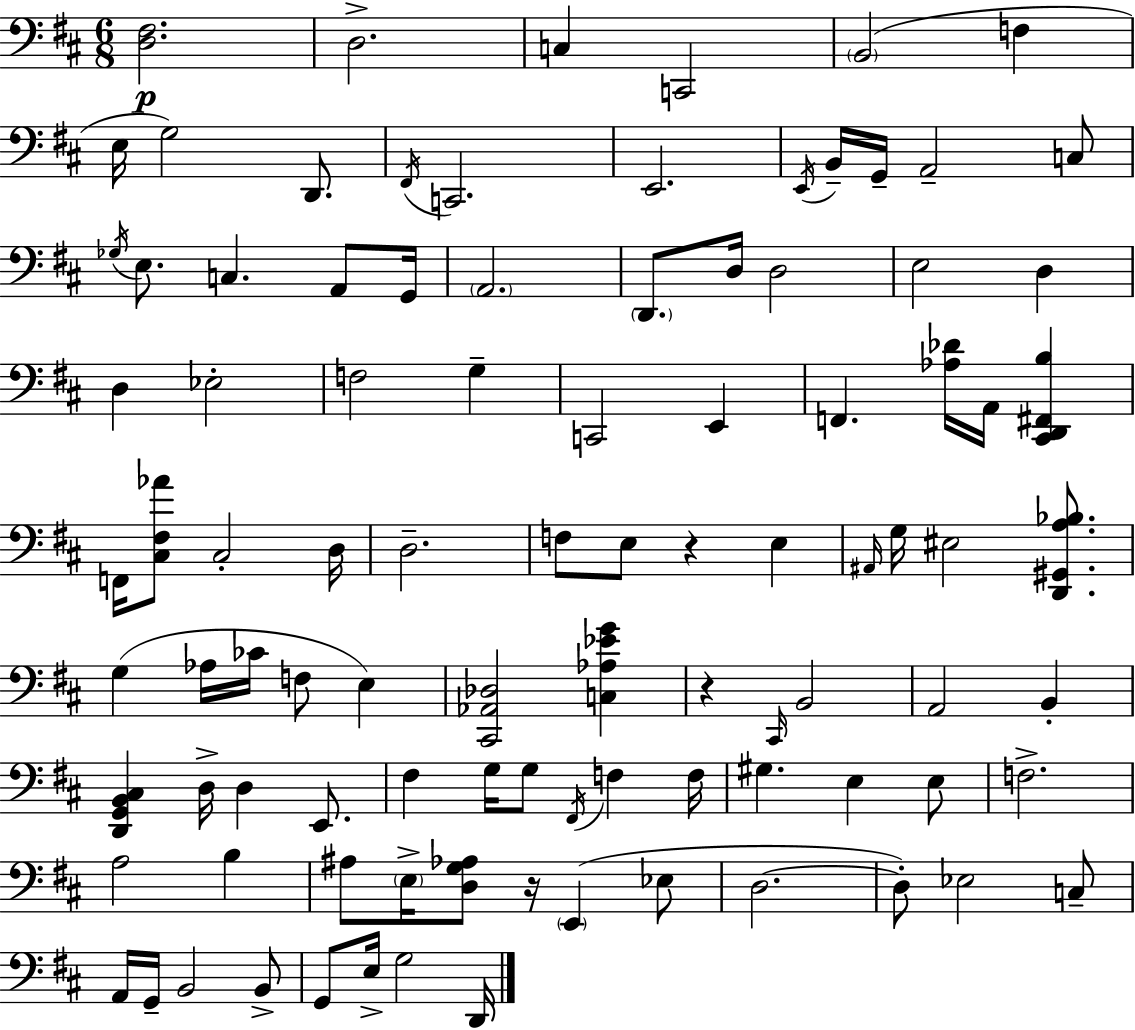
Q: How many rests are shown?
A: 3